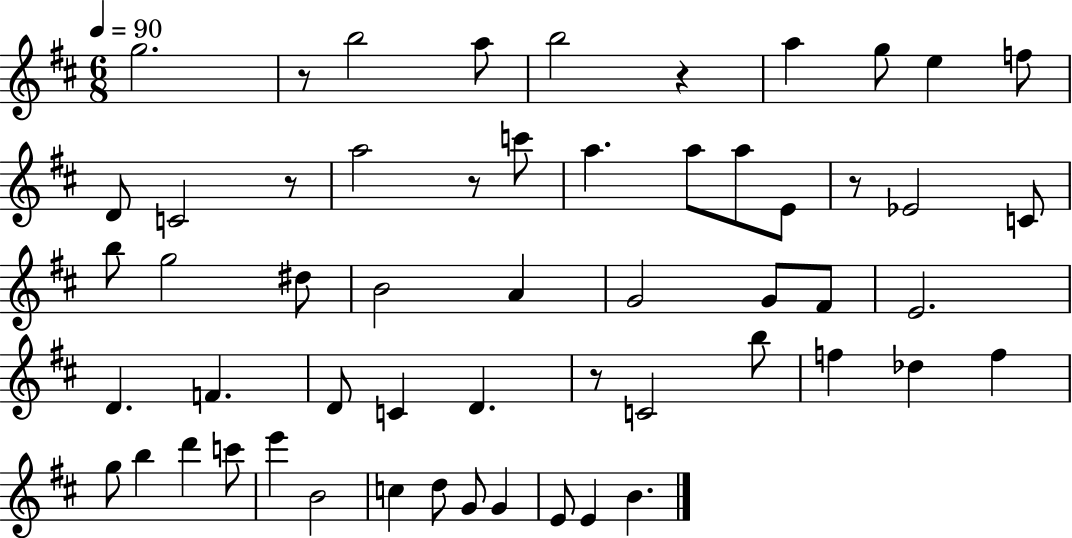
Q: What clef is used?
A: treble